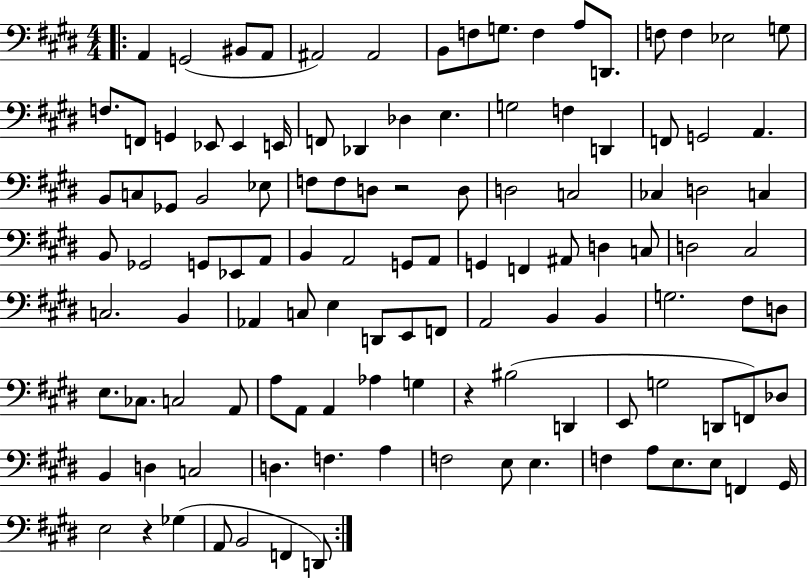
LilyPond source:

{
  \clef bass
  \numericTimeSignature
  \time 4/4
  \key e \major
  \repeat volta 2 { \bar ".|:" a,4 g,2( bis,8 a,8 | ais,2) ais,2 | b,8 f8 g8. f4 a8 d,8. | f8 f4 ees2 g8 | \break f8. f,8 g,4 ees,8 ees,4 e,16 | f,8 des,4 des4 e4. | g2 f4 d,4 | f,8 g,2 a,4. | \break b,8 c8 ges,8 b,2 ees8 | f8 f8 d8 r2 d8 | d2 c2 | ces4 d2 c4 | \break b,8 ges,2 g,8 ees,8 a,8 | b,4 a,2 g,8 a,8 | g,4 f,4 ais,8 d4 c8 | d2 cis2 | \break c2. b,4 | aes,4 c8 e4 d,8 e,8 f,8 | a,2 b,4 b,4 | g2. fis8 d8 | \break e8. ces8. c2 a,8 | a8 a,8 a,4 aes4 g4 | r4 bis2( d,4 | e,8 g2 d,8 f,8) des8 | \break b,4 d4 c2 | d4. f4. a4 | f2 e8 e4. | f4 a8 e8. e8 f,4 gis,16 | \break e2 r4 ges4( | a,8 b,2 f,4 d,8) | }
}